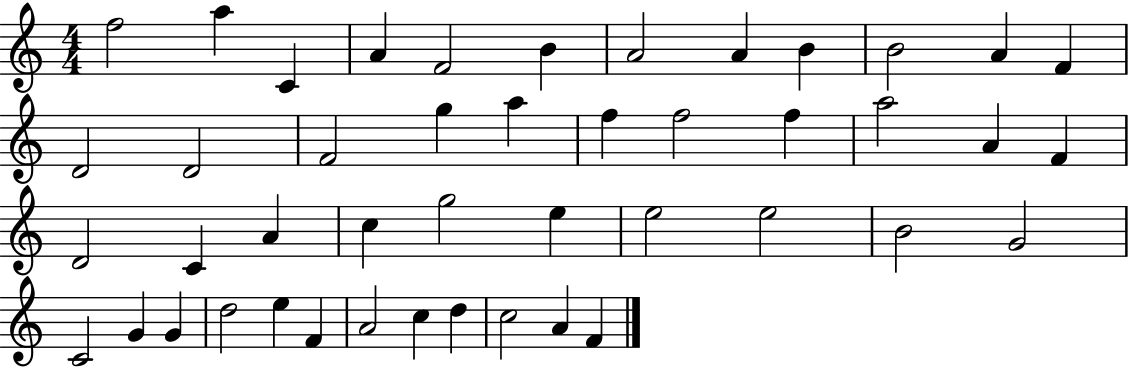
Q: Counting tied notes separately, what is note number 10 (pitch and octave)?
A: B4